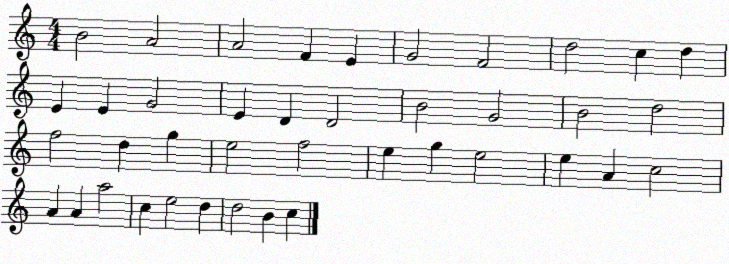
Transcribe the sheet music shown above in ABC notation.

X:1
T:
M:4/4
L:1/8
K:C
B4 A4 | A4 F2 E2 | G4 F4 | d4 c2 d2 |
E2 E2 G4 | E2 D2 D4 | B4 G4 | B4 d4 |
f4 d2 g2 | e4 f4 | e2 g2 e4 | e2 A2 c4 |
A2 A2 a4 | c2 e4 d2 | d4 B2 c2 |]